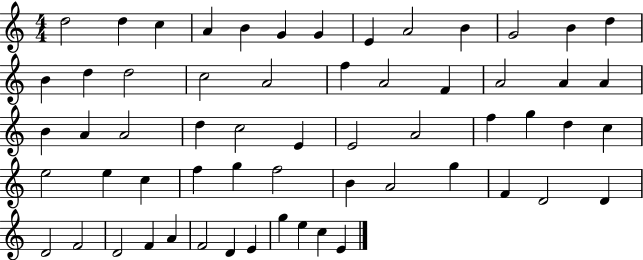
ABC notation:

X:1
T:
M:4/4
L:1/8
K:C
d4 d2 c2 | A2 B2 G2 G2 | E2 A4 B2 | G4 B2 d2 |
B2 d2 d4 | c4 A4 | f2 A4 F2 | A4 A2 A2 |
B2 A2 A4 | d2 c4 E2 | E4 A4 | f2 g2 d2 c2 |
e4 e2 c2 | f2 g2 f4 | B2 A4 g2 | F2 D4 D2 |
D4 F4 | D4 F2 A2 | F4 D2 E2 | g2 e2 c2 E2 |]